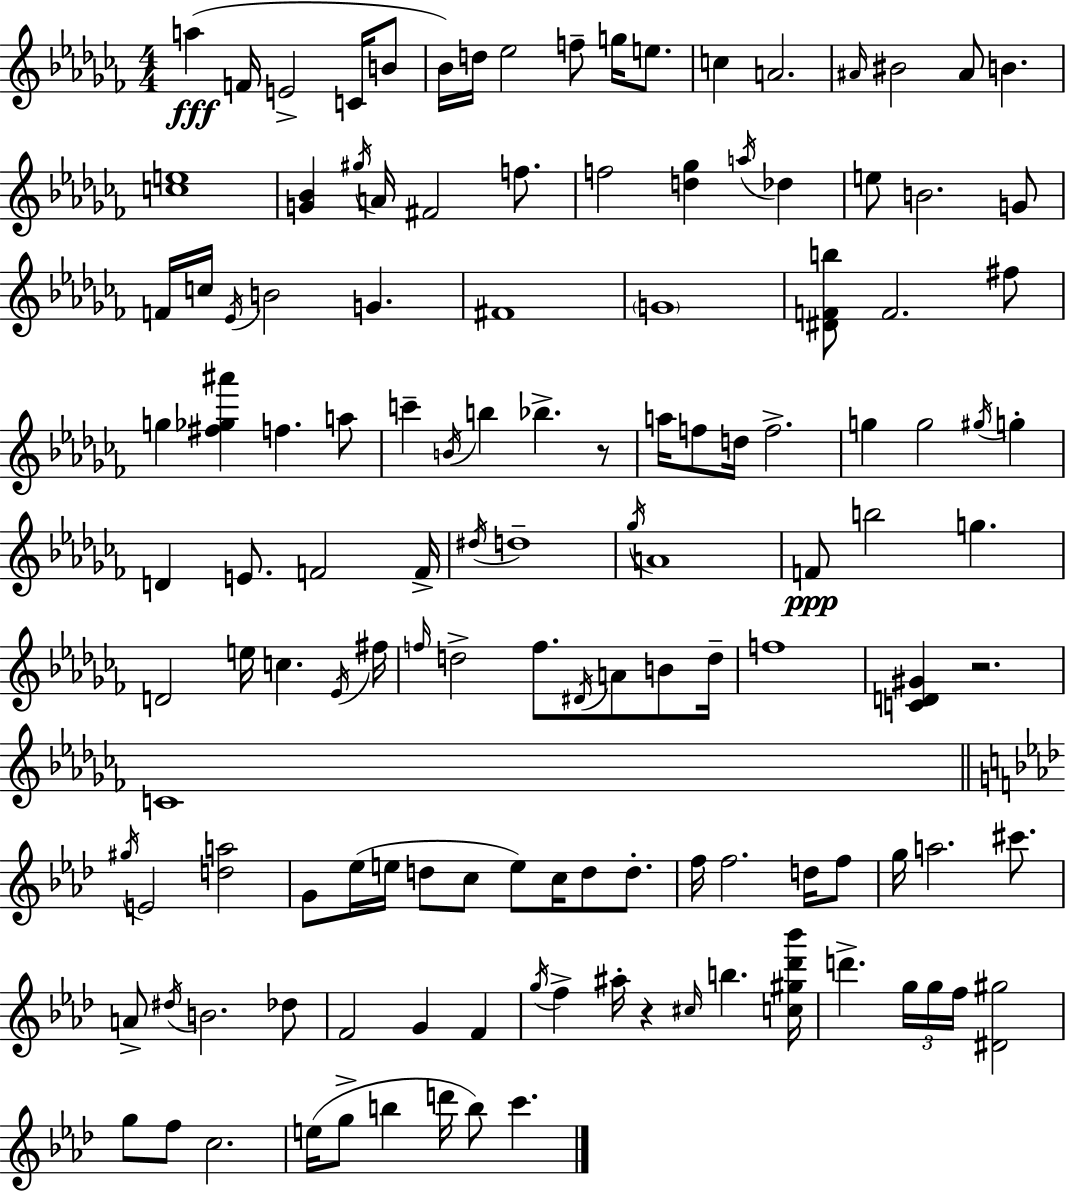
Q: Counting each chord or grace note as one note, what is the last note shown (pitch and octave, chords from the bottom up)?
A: C6